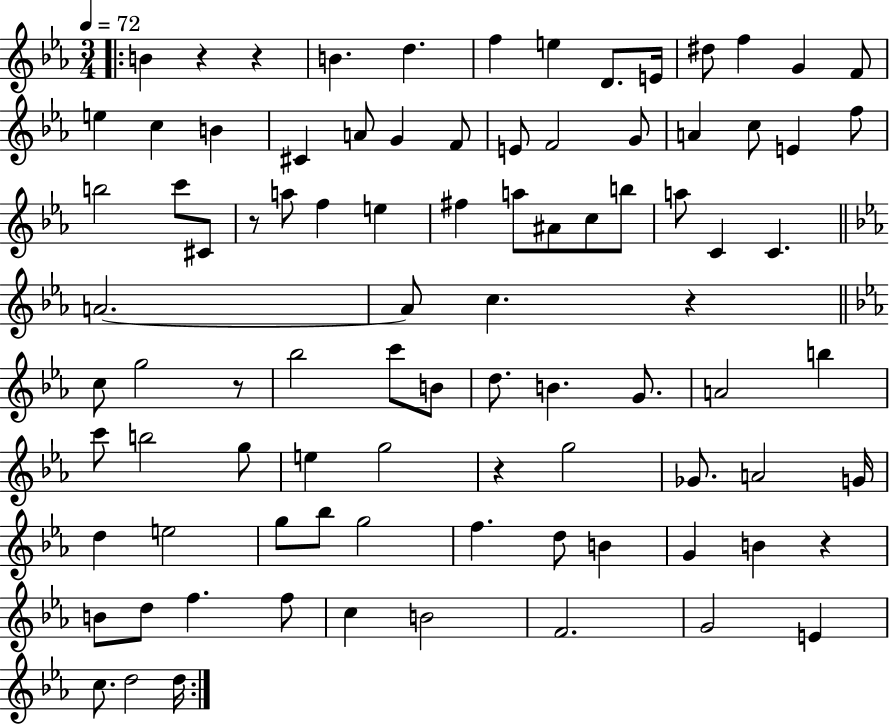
B4/q R/q R/q B4/q. D5/q. F5/q E5/q D4/e. E4/s D#5/e F5/q G4/q F4/e E5/q C5/q B4/q C#4/q A4/e G4/q F4/e E4/e F4/h G4/e A4/q C5/e E4/q F5/e B5/h C6/e C#4/e R/e A5/e F5/q E5/q F#5/q A5/e A#4/e C5/e B5/e A5/e C4/q C4/q. A4/h. A4/e C5/q. R/q C5/e G5/h R/e Bb5/h C6/e B4/e D5/e. B4/q. G4/e. A4/h B5/q C6/e B5/h G5/e E5/q G5/h R/q G5/h Gb4/e. A4/h G4/s D5/q E5/h G5/e Bb5/e G5/h F5/q. D5/e B4/q G4/q B4/q R/q B4/e D5/e F5/q. F5/e C5/q B4/h F4/h. G4/h E4/q C5/e. D5/h D5/s